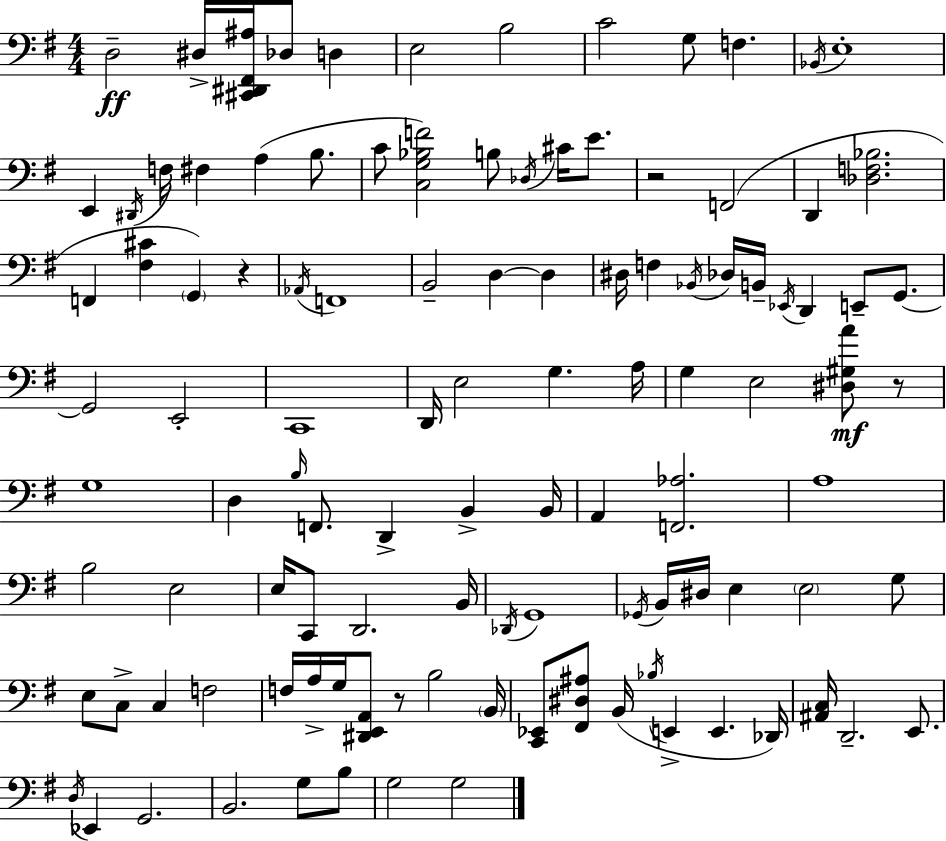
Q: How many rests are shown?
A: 4